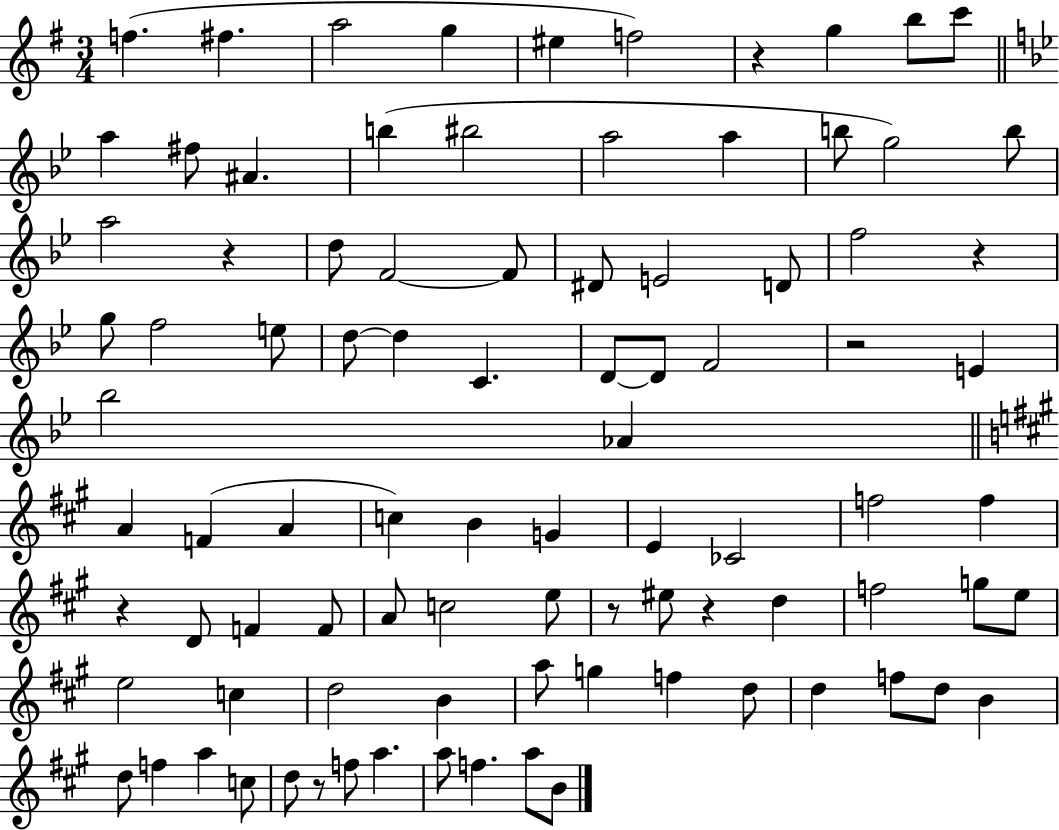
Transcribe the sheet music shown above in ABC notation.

X:1
T:
M:3/4
L:1/8
K:G
(=f3 ^f3 | a4 g2 | ^e2 =f4) | z2 g2 b c' ||
K:Gm
a2 ^f ^A3 | (=b2 ^b4 | a4 a2 | =b g4) =b |
a4 z2 | d F4- F | ^D =E4 =D | f4 z2 |
g f4 =e | d- d2 C3 | D- D F4 | z4 =E2 |
b4 _A2 ||
K:A
A2 (=F2 A2 | =c2) B2 =G2 | E2 _C4 | =f4 =f2 |
z2 D =F2 =F | A =c4 e | z ^e z2 d2 | =f4 =g e |
e4 =c2 | d4 B2 | a =g2 =f2 d | d2 =f d B2 |
d =f2 a2 =c | d z =f a3 | a =f3 a B |]